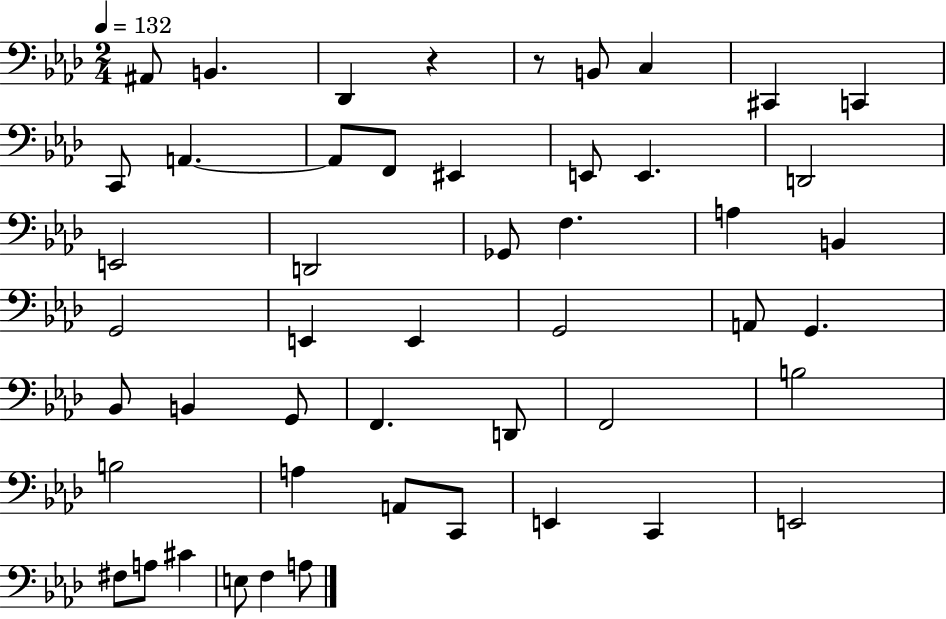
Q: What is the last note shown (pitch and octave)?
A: A3